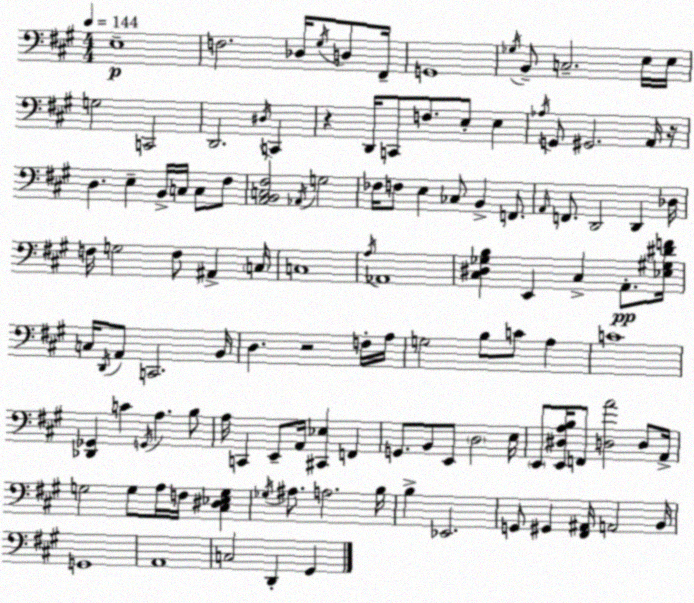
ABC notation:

X:1
T:
M:4/4
L:1/8
Q:1/4=144
K:A clef=bass
!p!!tenuto!E,8 | =F,6 _D,/2 {/G,/2} =D, !tenuto!^F,,/2 | =G,,8 | {/_G,/2} !tenuto!B,, !tenuto!=C,6 E,/2 E,/2 |
=G,4 =C,,4 | D,,6 {/^D,/2} =C,,2 | z2 D,,/2 =C,, =F,3/2 .E, E,2 | {/_A,/2} =G,, ^G,,6 =A,,/2 z/2 |
D,3 !tenuto!E,2 !accent!B,,/2 =C,/2 =C, F, | [A,,B,,=C,F,]4 {/_A,,/2} =G,4 | _F,/2 =F, E,2 _C, !accent!B,,2 =F,,3/2 | {A,,/2} =F,,3/2 D,,4 D,,2 _D,/2 |
=F,/2 =G,4 =F, !accent!^A,,2 =C,/2 | =C,8 | {/A,/2} _A,,8 | [C,^D,_G,B,]2 E,,2 !accent!C,2 !pp!.A,,3/2 [_E,^G,^D=F]/2 |
=C,/2 {/D,,/2} A,, =C,,6 B,,/2 | D,3 z4 .=F,/2 A,/2 | =G,4 B, =C A,2 | =C8 |
[_D,,_G,,]2 =C2 {/=G,,/2} A,3 B, | A,/2 =C,,2 !tenuto!E,, A,,/2 [^C,,_E,]2 =F,,2 | =G,,3/2 B,, E,, D,4 E,/2 | E,, [E,,^D,A,B,]/2 =F,, [=D,A]4 =D, !accent!A,,/2 |
=G,4 =G, A,/2 =F,/2 [C,^D,_E,=G,]2 | {/_G,/2} ^A,3/2 =A,6 B,/2 | !accent!B,2 _E,,6 | =G,, ^G,,2 [F,,^A,,]/2 =A,,4 B,,/2 |
=G,,8 | A,,8 | =C,4 .D,,2 G,,2 |]